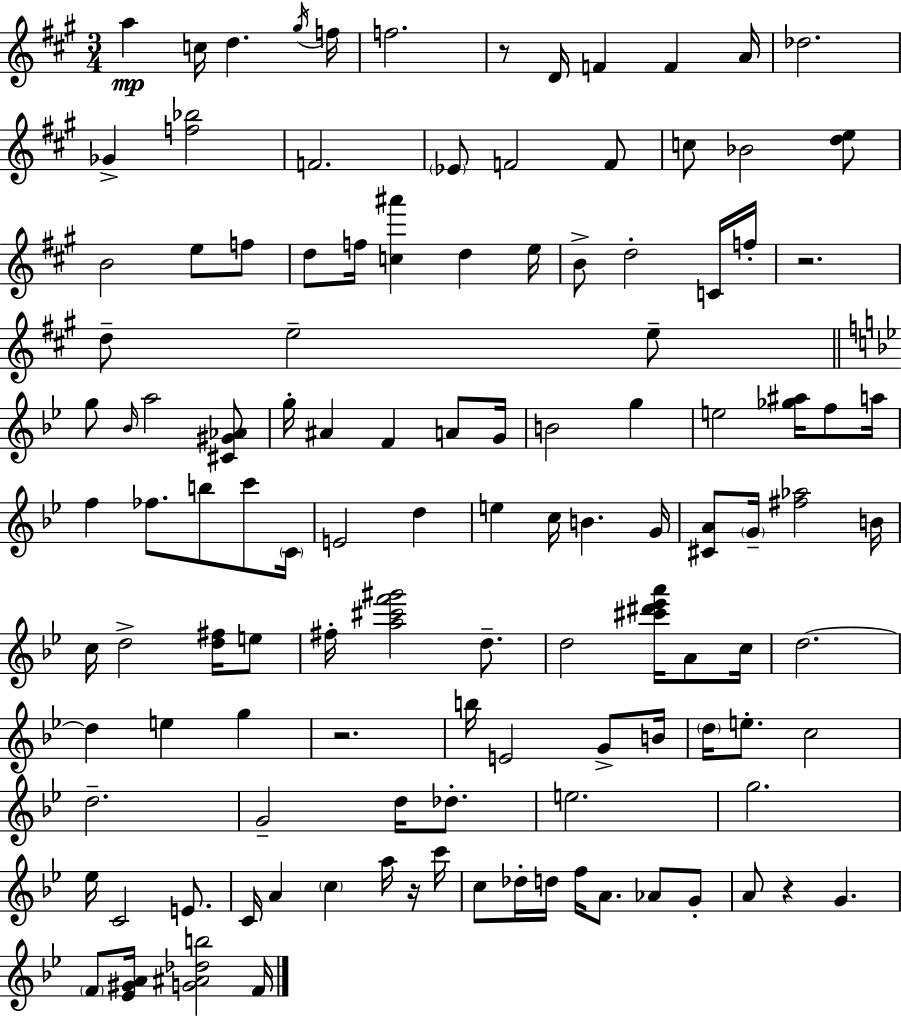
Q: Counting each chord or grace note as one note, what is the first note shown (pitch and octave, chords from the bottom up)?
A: A5